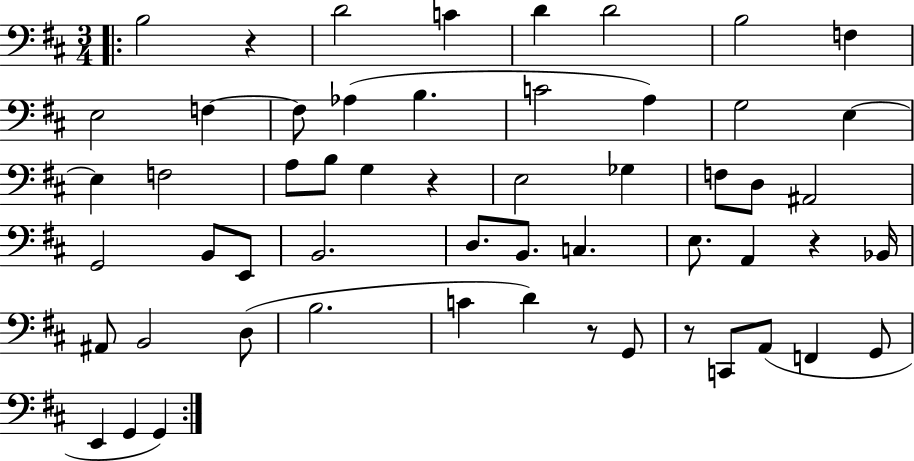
B3/h R/q D4/h C4/q D4/q D4/h B3/h F3/q E3/h F3/q F3/e Ab3/q B3/q. C4/h A3/q G3/h E3/q E3/q F3/h A3/e B3/e G3/q R/q E3/h Gb3/q F3/e D3/e A#2/h G2/h B2/e E2/e B2/h. D3/e. B2/e. C3/q. E3/e. A2/q R/q Bb2/s A#2/e B2/h D3/e B3/h. C4/q D4/q R/e G2/e R/e C2/e A2/e F2/q G2/e E2/q G2/q G2/q